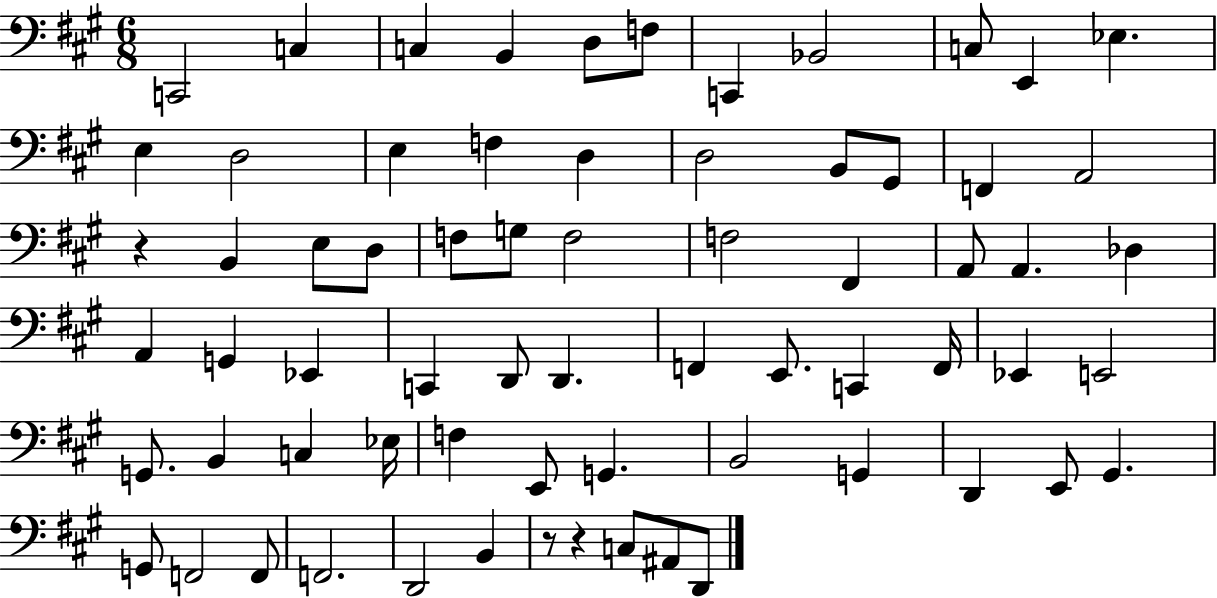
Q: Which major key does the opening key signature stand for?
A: A major